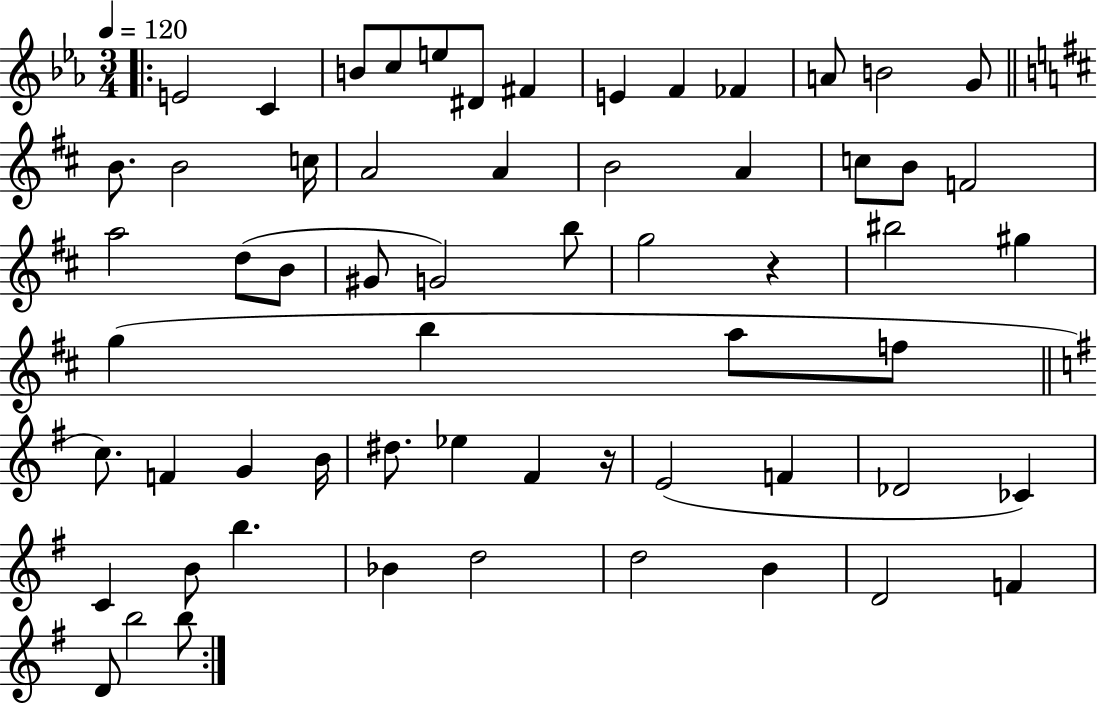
E4/h C4/q B4/e C5/e E5/e D#4/e F#4/q E4/q F4/q Fb4/q A4/e B4/h G4/e B4/e. B4/h C5/s A4/h A4/q B4/h A4/q C5/e B4/e F4/h A5/h D5/e B4/e G#4/e G4/h B5/e G5/h R/q B#5/h G#5/q G5/q B5/q A5/e F5/e C5/e. F4/q G4/q B4/s D#5/e. Eb5/q F#4/q R/s E4/h F4/q Db4/h Cb4/q C4/q B4/e B5/q. Bb4/q D5/h D5/h B4/q D4/h F4/q D4/e B5/h B5/e